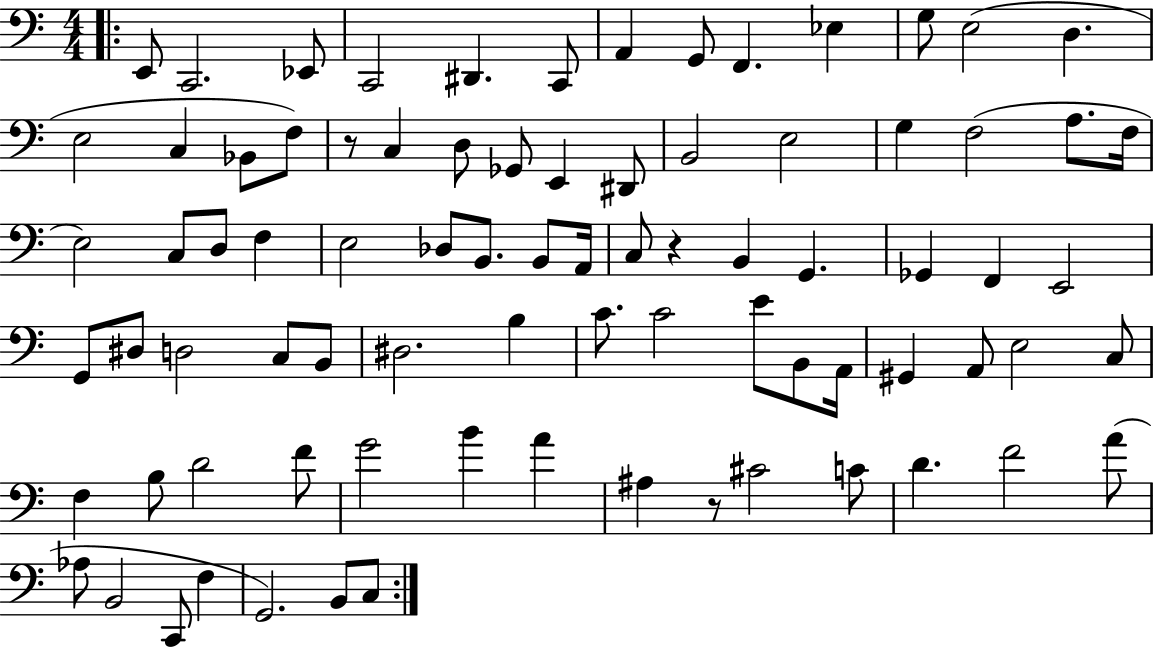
X:1
T:
M:4/4
L:1/8
K:C clef=bass
|: E,, C,,6 _E,, | C,,4 ^D,,3 C,, | A,,2 G,, F,,3 _E,2 | G, (E,4 D,3 |
E,4 C,2 _B,, F,) | z C,2 D, _G,, E,,2 ^D,, | B,,4 E,4 | G,2 (F,4 A,3/2 F,/2 |
E,4) C, D, F,2 | E,4 _D, B,,3/2 B,, A,,/2 | C, z2 B,,2 G,,3 | _G,,2 F,,2 E,,4 |
G,, ^D, =D,4 C, B,, | ^D,6 B,2 | C3/2 C4 E B,, A,,/2 | ^G,,2 A,, E,4 C, |
F,2 B, D4 F | G4 B2 A2 | ^A,2 z ^C4 =C | D3 F4 (A |
_A, B,,4 C,, F,2 | G,,6) B,, C, :|